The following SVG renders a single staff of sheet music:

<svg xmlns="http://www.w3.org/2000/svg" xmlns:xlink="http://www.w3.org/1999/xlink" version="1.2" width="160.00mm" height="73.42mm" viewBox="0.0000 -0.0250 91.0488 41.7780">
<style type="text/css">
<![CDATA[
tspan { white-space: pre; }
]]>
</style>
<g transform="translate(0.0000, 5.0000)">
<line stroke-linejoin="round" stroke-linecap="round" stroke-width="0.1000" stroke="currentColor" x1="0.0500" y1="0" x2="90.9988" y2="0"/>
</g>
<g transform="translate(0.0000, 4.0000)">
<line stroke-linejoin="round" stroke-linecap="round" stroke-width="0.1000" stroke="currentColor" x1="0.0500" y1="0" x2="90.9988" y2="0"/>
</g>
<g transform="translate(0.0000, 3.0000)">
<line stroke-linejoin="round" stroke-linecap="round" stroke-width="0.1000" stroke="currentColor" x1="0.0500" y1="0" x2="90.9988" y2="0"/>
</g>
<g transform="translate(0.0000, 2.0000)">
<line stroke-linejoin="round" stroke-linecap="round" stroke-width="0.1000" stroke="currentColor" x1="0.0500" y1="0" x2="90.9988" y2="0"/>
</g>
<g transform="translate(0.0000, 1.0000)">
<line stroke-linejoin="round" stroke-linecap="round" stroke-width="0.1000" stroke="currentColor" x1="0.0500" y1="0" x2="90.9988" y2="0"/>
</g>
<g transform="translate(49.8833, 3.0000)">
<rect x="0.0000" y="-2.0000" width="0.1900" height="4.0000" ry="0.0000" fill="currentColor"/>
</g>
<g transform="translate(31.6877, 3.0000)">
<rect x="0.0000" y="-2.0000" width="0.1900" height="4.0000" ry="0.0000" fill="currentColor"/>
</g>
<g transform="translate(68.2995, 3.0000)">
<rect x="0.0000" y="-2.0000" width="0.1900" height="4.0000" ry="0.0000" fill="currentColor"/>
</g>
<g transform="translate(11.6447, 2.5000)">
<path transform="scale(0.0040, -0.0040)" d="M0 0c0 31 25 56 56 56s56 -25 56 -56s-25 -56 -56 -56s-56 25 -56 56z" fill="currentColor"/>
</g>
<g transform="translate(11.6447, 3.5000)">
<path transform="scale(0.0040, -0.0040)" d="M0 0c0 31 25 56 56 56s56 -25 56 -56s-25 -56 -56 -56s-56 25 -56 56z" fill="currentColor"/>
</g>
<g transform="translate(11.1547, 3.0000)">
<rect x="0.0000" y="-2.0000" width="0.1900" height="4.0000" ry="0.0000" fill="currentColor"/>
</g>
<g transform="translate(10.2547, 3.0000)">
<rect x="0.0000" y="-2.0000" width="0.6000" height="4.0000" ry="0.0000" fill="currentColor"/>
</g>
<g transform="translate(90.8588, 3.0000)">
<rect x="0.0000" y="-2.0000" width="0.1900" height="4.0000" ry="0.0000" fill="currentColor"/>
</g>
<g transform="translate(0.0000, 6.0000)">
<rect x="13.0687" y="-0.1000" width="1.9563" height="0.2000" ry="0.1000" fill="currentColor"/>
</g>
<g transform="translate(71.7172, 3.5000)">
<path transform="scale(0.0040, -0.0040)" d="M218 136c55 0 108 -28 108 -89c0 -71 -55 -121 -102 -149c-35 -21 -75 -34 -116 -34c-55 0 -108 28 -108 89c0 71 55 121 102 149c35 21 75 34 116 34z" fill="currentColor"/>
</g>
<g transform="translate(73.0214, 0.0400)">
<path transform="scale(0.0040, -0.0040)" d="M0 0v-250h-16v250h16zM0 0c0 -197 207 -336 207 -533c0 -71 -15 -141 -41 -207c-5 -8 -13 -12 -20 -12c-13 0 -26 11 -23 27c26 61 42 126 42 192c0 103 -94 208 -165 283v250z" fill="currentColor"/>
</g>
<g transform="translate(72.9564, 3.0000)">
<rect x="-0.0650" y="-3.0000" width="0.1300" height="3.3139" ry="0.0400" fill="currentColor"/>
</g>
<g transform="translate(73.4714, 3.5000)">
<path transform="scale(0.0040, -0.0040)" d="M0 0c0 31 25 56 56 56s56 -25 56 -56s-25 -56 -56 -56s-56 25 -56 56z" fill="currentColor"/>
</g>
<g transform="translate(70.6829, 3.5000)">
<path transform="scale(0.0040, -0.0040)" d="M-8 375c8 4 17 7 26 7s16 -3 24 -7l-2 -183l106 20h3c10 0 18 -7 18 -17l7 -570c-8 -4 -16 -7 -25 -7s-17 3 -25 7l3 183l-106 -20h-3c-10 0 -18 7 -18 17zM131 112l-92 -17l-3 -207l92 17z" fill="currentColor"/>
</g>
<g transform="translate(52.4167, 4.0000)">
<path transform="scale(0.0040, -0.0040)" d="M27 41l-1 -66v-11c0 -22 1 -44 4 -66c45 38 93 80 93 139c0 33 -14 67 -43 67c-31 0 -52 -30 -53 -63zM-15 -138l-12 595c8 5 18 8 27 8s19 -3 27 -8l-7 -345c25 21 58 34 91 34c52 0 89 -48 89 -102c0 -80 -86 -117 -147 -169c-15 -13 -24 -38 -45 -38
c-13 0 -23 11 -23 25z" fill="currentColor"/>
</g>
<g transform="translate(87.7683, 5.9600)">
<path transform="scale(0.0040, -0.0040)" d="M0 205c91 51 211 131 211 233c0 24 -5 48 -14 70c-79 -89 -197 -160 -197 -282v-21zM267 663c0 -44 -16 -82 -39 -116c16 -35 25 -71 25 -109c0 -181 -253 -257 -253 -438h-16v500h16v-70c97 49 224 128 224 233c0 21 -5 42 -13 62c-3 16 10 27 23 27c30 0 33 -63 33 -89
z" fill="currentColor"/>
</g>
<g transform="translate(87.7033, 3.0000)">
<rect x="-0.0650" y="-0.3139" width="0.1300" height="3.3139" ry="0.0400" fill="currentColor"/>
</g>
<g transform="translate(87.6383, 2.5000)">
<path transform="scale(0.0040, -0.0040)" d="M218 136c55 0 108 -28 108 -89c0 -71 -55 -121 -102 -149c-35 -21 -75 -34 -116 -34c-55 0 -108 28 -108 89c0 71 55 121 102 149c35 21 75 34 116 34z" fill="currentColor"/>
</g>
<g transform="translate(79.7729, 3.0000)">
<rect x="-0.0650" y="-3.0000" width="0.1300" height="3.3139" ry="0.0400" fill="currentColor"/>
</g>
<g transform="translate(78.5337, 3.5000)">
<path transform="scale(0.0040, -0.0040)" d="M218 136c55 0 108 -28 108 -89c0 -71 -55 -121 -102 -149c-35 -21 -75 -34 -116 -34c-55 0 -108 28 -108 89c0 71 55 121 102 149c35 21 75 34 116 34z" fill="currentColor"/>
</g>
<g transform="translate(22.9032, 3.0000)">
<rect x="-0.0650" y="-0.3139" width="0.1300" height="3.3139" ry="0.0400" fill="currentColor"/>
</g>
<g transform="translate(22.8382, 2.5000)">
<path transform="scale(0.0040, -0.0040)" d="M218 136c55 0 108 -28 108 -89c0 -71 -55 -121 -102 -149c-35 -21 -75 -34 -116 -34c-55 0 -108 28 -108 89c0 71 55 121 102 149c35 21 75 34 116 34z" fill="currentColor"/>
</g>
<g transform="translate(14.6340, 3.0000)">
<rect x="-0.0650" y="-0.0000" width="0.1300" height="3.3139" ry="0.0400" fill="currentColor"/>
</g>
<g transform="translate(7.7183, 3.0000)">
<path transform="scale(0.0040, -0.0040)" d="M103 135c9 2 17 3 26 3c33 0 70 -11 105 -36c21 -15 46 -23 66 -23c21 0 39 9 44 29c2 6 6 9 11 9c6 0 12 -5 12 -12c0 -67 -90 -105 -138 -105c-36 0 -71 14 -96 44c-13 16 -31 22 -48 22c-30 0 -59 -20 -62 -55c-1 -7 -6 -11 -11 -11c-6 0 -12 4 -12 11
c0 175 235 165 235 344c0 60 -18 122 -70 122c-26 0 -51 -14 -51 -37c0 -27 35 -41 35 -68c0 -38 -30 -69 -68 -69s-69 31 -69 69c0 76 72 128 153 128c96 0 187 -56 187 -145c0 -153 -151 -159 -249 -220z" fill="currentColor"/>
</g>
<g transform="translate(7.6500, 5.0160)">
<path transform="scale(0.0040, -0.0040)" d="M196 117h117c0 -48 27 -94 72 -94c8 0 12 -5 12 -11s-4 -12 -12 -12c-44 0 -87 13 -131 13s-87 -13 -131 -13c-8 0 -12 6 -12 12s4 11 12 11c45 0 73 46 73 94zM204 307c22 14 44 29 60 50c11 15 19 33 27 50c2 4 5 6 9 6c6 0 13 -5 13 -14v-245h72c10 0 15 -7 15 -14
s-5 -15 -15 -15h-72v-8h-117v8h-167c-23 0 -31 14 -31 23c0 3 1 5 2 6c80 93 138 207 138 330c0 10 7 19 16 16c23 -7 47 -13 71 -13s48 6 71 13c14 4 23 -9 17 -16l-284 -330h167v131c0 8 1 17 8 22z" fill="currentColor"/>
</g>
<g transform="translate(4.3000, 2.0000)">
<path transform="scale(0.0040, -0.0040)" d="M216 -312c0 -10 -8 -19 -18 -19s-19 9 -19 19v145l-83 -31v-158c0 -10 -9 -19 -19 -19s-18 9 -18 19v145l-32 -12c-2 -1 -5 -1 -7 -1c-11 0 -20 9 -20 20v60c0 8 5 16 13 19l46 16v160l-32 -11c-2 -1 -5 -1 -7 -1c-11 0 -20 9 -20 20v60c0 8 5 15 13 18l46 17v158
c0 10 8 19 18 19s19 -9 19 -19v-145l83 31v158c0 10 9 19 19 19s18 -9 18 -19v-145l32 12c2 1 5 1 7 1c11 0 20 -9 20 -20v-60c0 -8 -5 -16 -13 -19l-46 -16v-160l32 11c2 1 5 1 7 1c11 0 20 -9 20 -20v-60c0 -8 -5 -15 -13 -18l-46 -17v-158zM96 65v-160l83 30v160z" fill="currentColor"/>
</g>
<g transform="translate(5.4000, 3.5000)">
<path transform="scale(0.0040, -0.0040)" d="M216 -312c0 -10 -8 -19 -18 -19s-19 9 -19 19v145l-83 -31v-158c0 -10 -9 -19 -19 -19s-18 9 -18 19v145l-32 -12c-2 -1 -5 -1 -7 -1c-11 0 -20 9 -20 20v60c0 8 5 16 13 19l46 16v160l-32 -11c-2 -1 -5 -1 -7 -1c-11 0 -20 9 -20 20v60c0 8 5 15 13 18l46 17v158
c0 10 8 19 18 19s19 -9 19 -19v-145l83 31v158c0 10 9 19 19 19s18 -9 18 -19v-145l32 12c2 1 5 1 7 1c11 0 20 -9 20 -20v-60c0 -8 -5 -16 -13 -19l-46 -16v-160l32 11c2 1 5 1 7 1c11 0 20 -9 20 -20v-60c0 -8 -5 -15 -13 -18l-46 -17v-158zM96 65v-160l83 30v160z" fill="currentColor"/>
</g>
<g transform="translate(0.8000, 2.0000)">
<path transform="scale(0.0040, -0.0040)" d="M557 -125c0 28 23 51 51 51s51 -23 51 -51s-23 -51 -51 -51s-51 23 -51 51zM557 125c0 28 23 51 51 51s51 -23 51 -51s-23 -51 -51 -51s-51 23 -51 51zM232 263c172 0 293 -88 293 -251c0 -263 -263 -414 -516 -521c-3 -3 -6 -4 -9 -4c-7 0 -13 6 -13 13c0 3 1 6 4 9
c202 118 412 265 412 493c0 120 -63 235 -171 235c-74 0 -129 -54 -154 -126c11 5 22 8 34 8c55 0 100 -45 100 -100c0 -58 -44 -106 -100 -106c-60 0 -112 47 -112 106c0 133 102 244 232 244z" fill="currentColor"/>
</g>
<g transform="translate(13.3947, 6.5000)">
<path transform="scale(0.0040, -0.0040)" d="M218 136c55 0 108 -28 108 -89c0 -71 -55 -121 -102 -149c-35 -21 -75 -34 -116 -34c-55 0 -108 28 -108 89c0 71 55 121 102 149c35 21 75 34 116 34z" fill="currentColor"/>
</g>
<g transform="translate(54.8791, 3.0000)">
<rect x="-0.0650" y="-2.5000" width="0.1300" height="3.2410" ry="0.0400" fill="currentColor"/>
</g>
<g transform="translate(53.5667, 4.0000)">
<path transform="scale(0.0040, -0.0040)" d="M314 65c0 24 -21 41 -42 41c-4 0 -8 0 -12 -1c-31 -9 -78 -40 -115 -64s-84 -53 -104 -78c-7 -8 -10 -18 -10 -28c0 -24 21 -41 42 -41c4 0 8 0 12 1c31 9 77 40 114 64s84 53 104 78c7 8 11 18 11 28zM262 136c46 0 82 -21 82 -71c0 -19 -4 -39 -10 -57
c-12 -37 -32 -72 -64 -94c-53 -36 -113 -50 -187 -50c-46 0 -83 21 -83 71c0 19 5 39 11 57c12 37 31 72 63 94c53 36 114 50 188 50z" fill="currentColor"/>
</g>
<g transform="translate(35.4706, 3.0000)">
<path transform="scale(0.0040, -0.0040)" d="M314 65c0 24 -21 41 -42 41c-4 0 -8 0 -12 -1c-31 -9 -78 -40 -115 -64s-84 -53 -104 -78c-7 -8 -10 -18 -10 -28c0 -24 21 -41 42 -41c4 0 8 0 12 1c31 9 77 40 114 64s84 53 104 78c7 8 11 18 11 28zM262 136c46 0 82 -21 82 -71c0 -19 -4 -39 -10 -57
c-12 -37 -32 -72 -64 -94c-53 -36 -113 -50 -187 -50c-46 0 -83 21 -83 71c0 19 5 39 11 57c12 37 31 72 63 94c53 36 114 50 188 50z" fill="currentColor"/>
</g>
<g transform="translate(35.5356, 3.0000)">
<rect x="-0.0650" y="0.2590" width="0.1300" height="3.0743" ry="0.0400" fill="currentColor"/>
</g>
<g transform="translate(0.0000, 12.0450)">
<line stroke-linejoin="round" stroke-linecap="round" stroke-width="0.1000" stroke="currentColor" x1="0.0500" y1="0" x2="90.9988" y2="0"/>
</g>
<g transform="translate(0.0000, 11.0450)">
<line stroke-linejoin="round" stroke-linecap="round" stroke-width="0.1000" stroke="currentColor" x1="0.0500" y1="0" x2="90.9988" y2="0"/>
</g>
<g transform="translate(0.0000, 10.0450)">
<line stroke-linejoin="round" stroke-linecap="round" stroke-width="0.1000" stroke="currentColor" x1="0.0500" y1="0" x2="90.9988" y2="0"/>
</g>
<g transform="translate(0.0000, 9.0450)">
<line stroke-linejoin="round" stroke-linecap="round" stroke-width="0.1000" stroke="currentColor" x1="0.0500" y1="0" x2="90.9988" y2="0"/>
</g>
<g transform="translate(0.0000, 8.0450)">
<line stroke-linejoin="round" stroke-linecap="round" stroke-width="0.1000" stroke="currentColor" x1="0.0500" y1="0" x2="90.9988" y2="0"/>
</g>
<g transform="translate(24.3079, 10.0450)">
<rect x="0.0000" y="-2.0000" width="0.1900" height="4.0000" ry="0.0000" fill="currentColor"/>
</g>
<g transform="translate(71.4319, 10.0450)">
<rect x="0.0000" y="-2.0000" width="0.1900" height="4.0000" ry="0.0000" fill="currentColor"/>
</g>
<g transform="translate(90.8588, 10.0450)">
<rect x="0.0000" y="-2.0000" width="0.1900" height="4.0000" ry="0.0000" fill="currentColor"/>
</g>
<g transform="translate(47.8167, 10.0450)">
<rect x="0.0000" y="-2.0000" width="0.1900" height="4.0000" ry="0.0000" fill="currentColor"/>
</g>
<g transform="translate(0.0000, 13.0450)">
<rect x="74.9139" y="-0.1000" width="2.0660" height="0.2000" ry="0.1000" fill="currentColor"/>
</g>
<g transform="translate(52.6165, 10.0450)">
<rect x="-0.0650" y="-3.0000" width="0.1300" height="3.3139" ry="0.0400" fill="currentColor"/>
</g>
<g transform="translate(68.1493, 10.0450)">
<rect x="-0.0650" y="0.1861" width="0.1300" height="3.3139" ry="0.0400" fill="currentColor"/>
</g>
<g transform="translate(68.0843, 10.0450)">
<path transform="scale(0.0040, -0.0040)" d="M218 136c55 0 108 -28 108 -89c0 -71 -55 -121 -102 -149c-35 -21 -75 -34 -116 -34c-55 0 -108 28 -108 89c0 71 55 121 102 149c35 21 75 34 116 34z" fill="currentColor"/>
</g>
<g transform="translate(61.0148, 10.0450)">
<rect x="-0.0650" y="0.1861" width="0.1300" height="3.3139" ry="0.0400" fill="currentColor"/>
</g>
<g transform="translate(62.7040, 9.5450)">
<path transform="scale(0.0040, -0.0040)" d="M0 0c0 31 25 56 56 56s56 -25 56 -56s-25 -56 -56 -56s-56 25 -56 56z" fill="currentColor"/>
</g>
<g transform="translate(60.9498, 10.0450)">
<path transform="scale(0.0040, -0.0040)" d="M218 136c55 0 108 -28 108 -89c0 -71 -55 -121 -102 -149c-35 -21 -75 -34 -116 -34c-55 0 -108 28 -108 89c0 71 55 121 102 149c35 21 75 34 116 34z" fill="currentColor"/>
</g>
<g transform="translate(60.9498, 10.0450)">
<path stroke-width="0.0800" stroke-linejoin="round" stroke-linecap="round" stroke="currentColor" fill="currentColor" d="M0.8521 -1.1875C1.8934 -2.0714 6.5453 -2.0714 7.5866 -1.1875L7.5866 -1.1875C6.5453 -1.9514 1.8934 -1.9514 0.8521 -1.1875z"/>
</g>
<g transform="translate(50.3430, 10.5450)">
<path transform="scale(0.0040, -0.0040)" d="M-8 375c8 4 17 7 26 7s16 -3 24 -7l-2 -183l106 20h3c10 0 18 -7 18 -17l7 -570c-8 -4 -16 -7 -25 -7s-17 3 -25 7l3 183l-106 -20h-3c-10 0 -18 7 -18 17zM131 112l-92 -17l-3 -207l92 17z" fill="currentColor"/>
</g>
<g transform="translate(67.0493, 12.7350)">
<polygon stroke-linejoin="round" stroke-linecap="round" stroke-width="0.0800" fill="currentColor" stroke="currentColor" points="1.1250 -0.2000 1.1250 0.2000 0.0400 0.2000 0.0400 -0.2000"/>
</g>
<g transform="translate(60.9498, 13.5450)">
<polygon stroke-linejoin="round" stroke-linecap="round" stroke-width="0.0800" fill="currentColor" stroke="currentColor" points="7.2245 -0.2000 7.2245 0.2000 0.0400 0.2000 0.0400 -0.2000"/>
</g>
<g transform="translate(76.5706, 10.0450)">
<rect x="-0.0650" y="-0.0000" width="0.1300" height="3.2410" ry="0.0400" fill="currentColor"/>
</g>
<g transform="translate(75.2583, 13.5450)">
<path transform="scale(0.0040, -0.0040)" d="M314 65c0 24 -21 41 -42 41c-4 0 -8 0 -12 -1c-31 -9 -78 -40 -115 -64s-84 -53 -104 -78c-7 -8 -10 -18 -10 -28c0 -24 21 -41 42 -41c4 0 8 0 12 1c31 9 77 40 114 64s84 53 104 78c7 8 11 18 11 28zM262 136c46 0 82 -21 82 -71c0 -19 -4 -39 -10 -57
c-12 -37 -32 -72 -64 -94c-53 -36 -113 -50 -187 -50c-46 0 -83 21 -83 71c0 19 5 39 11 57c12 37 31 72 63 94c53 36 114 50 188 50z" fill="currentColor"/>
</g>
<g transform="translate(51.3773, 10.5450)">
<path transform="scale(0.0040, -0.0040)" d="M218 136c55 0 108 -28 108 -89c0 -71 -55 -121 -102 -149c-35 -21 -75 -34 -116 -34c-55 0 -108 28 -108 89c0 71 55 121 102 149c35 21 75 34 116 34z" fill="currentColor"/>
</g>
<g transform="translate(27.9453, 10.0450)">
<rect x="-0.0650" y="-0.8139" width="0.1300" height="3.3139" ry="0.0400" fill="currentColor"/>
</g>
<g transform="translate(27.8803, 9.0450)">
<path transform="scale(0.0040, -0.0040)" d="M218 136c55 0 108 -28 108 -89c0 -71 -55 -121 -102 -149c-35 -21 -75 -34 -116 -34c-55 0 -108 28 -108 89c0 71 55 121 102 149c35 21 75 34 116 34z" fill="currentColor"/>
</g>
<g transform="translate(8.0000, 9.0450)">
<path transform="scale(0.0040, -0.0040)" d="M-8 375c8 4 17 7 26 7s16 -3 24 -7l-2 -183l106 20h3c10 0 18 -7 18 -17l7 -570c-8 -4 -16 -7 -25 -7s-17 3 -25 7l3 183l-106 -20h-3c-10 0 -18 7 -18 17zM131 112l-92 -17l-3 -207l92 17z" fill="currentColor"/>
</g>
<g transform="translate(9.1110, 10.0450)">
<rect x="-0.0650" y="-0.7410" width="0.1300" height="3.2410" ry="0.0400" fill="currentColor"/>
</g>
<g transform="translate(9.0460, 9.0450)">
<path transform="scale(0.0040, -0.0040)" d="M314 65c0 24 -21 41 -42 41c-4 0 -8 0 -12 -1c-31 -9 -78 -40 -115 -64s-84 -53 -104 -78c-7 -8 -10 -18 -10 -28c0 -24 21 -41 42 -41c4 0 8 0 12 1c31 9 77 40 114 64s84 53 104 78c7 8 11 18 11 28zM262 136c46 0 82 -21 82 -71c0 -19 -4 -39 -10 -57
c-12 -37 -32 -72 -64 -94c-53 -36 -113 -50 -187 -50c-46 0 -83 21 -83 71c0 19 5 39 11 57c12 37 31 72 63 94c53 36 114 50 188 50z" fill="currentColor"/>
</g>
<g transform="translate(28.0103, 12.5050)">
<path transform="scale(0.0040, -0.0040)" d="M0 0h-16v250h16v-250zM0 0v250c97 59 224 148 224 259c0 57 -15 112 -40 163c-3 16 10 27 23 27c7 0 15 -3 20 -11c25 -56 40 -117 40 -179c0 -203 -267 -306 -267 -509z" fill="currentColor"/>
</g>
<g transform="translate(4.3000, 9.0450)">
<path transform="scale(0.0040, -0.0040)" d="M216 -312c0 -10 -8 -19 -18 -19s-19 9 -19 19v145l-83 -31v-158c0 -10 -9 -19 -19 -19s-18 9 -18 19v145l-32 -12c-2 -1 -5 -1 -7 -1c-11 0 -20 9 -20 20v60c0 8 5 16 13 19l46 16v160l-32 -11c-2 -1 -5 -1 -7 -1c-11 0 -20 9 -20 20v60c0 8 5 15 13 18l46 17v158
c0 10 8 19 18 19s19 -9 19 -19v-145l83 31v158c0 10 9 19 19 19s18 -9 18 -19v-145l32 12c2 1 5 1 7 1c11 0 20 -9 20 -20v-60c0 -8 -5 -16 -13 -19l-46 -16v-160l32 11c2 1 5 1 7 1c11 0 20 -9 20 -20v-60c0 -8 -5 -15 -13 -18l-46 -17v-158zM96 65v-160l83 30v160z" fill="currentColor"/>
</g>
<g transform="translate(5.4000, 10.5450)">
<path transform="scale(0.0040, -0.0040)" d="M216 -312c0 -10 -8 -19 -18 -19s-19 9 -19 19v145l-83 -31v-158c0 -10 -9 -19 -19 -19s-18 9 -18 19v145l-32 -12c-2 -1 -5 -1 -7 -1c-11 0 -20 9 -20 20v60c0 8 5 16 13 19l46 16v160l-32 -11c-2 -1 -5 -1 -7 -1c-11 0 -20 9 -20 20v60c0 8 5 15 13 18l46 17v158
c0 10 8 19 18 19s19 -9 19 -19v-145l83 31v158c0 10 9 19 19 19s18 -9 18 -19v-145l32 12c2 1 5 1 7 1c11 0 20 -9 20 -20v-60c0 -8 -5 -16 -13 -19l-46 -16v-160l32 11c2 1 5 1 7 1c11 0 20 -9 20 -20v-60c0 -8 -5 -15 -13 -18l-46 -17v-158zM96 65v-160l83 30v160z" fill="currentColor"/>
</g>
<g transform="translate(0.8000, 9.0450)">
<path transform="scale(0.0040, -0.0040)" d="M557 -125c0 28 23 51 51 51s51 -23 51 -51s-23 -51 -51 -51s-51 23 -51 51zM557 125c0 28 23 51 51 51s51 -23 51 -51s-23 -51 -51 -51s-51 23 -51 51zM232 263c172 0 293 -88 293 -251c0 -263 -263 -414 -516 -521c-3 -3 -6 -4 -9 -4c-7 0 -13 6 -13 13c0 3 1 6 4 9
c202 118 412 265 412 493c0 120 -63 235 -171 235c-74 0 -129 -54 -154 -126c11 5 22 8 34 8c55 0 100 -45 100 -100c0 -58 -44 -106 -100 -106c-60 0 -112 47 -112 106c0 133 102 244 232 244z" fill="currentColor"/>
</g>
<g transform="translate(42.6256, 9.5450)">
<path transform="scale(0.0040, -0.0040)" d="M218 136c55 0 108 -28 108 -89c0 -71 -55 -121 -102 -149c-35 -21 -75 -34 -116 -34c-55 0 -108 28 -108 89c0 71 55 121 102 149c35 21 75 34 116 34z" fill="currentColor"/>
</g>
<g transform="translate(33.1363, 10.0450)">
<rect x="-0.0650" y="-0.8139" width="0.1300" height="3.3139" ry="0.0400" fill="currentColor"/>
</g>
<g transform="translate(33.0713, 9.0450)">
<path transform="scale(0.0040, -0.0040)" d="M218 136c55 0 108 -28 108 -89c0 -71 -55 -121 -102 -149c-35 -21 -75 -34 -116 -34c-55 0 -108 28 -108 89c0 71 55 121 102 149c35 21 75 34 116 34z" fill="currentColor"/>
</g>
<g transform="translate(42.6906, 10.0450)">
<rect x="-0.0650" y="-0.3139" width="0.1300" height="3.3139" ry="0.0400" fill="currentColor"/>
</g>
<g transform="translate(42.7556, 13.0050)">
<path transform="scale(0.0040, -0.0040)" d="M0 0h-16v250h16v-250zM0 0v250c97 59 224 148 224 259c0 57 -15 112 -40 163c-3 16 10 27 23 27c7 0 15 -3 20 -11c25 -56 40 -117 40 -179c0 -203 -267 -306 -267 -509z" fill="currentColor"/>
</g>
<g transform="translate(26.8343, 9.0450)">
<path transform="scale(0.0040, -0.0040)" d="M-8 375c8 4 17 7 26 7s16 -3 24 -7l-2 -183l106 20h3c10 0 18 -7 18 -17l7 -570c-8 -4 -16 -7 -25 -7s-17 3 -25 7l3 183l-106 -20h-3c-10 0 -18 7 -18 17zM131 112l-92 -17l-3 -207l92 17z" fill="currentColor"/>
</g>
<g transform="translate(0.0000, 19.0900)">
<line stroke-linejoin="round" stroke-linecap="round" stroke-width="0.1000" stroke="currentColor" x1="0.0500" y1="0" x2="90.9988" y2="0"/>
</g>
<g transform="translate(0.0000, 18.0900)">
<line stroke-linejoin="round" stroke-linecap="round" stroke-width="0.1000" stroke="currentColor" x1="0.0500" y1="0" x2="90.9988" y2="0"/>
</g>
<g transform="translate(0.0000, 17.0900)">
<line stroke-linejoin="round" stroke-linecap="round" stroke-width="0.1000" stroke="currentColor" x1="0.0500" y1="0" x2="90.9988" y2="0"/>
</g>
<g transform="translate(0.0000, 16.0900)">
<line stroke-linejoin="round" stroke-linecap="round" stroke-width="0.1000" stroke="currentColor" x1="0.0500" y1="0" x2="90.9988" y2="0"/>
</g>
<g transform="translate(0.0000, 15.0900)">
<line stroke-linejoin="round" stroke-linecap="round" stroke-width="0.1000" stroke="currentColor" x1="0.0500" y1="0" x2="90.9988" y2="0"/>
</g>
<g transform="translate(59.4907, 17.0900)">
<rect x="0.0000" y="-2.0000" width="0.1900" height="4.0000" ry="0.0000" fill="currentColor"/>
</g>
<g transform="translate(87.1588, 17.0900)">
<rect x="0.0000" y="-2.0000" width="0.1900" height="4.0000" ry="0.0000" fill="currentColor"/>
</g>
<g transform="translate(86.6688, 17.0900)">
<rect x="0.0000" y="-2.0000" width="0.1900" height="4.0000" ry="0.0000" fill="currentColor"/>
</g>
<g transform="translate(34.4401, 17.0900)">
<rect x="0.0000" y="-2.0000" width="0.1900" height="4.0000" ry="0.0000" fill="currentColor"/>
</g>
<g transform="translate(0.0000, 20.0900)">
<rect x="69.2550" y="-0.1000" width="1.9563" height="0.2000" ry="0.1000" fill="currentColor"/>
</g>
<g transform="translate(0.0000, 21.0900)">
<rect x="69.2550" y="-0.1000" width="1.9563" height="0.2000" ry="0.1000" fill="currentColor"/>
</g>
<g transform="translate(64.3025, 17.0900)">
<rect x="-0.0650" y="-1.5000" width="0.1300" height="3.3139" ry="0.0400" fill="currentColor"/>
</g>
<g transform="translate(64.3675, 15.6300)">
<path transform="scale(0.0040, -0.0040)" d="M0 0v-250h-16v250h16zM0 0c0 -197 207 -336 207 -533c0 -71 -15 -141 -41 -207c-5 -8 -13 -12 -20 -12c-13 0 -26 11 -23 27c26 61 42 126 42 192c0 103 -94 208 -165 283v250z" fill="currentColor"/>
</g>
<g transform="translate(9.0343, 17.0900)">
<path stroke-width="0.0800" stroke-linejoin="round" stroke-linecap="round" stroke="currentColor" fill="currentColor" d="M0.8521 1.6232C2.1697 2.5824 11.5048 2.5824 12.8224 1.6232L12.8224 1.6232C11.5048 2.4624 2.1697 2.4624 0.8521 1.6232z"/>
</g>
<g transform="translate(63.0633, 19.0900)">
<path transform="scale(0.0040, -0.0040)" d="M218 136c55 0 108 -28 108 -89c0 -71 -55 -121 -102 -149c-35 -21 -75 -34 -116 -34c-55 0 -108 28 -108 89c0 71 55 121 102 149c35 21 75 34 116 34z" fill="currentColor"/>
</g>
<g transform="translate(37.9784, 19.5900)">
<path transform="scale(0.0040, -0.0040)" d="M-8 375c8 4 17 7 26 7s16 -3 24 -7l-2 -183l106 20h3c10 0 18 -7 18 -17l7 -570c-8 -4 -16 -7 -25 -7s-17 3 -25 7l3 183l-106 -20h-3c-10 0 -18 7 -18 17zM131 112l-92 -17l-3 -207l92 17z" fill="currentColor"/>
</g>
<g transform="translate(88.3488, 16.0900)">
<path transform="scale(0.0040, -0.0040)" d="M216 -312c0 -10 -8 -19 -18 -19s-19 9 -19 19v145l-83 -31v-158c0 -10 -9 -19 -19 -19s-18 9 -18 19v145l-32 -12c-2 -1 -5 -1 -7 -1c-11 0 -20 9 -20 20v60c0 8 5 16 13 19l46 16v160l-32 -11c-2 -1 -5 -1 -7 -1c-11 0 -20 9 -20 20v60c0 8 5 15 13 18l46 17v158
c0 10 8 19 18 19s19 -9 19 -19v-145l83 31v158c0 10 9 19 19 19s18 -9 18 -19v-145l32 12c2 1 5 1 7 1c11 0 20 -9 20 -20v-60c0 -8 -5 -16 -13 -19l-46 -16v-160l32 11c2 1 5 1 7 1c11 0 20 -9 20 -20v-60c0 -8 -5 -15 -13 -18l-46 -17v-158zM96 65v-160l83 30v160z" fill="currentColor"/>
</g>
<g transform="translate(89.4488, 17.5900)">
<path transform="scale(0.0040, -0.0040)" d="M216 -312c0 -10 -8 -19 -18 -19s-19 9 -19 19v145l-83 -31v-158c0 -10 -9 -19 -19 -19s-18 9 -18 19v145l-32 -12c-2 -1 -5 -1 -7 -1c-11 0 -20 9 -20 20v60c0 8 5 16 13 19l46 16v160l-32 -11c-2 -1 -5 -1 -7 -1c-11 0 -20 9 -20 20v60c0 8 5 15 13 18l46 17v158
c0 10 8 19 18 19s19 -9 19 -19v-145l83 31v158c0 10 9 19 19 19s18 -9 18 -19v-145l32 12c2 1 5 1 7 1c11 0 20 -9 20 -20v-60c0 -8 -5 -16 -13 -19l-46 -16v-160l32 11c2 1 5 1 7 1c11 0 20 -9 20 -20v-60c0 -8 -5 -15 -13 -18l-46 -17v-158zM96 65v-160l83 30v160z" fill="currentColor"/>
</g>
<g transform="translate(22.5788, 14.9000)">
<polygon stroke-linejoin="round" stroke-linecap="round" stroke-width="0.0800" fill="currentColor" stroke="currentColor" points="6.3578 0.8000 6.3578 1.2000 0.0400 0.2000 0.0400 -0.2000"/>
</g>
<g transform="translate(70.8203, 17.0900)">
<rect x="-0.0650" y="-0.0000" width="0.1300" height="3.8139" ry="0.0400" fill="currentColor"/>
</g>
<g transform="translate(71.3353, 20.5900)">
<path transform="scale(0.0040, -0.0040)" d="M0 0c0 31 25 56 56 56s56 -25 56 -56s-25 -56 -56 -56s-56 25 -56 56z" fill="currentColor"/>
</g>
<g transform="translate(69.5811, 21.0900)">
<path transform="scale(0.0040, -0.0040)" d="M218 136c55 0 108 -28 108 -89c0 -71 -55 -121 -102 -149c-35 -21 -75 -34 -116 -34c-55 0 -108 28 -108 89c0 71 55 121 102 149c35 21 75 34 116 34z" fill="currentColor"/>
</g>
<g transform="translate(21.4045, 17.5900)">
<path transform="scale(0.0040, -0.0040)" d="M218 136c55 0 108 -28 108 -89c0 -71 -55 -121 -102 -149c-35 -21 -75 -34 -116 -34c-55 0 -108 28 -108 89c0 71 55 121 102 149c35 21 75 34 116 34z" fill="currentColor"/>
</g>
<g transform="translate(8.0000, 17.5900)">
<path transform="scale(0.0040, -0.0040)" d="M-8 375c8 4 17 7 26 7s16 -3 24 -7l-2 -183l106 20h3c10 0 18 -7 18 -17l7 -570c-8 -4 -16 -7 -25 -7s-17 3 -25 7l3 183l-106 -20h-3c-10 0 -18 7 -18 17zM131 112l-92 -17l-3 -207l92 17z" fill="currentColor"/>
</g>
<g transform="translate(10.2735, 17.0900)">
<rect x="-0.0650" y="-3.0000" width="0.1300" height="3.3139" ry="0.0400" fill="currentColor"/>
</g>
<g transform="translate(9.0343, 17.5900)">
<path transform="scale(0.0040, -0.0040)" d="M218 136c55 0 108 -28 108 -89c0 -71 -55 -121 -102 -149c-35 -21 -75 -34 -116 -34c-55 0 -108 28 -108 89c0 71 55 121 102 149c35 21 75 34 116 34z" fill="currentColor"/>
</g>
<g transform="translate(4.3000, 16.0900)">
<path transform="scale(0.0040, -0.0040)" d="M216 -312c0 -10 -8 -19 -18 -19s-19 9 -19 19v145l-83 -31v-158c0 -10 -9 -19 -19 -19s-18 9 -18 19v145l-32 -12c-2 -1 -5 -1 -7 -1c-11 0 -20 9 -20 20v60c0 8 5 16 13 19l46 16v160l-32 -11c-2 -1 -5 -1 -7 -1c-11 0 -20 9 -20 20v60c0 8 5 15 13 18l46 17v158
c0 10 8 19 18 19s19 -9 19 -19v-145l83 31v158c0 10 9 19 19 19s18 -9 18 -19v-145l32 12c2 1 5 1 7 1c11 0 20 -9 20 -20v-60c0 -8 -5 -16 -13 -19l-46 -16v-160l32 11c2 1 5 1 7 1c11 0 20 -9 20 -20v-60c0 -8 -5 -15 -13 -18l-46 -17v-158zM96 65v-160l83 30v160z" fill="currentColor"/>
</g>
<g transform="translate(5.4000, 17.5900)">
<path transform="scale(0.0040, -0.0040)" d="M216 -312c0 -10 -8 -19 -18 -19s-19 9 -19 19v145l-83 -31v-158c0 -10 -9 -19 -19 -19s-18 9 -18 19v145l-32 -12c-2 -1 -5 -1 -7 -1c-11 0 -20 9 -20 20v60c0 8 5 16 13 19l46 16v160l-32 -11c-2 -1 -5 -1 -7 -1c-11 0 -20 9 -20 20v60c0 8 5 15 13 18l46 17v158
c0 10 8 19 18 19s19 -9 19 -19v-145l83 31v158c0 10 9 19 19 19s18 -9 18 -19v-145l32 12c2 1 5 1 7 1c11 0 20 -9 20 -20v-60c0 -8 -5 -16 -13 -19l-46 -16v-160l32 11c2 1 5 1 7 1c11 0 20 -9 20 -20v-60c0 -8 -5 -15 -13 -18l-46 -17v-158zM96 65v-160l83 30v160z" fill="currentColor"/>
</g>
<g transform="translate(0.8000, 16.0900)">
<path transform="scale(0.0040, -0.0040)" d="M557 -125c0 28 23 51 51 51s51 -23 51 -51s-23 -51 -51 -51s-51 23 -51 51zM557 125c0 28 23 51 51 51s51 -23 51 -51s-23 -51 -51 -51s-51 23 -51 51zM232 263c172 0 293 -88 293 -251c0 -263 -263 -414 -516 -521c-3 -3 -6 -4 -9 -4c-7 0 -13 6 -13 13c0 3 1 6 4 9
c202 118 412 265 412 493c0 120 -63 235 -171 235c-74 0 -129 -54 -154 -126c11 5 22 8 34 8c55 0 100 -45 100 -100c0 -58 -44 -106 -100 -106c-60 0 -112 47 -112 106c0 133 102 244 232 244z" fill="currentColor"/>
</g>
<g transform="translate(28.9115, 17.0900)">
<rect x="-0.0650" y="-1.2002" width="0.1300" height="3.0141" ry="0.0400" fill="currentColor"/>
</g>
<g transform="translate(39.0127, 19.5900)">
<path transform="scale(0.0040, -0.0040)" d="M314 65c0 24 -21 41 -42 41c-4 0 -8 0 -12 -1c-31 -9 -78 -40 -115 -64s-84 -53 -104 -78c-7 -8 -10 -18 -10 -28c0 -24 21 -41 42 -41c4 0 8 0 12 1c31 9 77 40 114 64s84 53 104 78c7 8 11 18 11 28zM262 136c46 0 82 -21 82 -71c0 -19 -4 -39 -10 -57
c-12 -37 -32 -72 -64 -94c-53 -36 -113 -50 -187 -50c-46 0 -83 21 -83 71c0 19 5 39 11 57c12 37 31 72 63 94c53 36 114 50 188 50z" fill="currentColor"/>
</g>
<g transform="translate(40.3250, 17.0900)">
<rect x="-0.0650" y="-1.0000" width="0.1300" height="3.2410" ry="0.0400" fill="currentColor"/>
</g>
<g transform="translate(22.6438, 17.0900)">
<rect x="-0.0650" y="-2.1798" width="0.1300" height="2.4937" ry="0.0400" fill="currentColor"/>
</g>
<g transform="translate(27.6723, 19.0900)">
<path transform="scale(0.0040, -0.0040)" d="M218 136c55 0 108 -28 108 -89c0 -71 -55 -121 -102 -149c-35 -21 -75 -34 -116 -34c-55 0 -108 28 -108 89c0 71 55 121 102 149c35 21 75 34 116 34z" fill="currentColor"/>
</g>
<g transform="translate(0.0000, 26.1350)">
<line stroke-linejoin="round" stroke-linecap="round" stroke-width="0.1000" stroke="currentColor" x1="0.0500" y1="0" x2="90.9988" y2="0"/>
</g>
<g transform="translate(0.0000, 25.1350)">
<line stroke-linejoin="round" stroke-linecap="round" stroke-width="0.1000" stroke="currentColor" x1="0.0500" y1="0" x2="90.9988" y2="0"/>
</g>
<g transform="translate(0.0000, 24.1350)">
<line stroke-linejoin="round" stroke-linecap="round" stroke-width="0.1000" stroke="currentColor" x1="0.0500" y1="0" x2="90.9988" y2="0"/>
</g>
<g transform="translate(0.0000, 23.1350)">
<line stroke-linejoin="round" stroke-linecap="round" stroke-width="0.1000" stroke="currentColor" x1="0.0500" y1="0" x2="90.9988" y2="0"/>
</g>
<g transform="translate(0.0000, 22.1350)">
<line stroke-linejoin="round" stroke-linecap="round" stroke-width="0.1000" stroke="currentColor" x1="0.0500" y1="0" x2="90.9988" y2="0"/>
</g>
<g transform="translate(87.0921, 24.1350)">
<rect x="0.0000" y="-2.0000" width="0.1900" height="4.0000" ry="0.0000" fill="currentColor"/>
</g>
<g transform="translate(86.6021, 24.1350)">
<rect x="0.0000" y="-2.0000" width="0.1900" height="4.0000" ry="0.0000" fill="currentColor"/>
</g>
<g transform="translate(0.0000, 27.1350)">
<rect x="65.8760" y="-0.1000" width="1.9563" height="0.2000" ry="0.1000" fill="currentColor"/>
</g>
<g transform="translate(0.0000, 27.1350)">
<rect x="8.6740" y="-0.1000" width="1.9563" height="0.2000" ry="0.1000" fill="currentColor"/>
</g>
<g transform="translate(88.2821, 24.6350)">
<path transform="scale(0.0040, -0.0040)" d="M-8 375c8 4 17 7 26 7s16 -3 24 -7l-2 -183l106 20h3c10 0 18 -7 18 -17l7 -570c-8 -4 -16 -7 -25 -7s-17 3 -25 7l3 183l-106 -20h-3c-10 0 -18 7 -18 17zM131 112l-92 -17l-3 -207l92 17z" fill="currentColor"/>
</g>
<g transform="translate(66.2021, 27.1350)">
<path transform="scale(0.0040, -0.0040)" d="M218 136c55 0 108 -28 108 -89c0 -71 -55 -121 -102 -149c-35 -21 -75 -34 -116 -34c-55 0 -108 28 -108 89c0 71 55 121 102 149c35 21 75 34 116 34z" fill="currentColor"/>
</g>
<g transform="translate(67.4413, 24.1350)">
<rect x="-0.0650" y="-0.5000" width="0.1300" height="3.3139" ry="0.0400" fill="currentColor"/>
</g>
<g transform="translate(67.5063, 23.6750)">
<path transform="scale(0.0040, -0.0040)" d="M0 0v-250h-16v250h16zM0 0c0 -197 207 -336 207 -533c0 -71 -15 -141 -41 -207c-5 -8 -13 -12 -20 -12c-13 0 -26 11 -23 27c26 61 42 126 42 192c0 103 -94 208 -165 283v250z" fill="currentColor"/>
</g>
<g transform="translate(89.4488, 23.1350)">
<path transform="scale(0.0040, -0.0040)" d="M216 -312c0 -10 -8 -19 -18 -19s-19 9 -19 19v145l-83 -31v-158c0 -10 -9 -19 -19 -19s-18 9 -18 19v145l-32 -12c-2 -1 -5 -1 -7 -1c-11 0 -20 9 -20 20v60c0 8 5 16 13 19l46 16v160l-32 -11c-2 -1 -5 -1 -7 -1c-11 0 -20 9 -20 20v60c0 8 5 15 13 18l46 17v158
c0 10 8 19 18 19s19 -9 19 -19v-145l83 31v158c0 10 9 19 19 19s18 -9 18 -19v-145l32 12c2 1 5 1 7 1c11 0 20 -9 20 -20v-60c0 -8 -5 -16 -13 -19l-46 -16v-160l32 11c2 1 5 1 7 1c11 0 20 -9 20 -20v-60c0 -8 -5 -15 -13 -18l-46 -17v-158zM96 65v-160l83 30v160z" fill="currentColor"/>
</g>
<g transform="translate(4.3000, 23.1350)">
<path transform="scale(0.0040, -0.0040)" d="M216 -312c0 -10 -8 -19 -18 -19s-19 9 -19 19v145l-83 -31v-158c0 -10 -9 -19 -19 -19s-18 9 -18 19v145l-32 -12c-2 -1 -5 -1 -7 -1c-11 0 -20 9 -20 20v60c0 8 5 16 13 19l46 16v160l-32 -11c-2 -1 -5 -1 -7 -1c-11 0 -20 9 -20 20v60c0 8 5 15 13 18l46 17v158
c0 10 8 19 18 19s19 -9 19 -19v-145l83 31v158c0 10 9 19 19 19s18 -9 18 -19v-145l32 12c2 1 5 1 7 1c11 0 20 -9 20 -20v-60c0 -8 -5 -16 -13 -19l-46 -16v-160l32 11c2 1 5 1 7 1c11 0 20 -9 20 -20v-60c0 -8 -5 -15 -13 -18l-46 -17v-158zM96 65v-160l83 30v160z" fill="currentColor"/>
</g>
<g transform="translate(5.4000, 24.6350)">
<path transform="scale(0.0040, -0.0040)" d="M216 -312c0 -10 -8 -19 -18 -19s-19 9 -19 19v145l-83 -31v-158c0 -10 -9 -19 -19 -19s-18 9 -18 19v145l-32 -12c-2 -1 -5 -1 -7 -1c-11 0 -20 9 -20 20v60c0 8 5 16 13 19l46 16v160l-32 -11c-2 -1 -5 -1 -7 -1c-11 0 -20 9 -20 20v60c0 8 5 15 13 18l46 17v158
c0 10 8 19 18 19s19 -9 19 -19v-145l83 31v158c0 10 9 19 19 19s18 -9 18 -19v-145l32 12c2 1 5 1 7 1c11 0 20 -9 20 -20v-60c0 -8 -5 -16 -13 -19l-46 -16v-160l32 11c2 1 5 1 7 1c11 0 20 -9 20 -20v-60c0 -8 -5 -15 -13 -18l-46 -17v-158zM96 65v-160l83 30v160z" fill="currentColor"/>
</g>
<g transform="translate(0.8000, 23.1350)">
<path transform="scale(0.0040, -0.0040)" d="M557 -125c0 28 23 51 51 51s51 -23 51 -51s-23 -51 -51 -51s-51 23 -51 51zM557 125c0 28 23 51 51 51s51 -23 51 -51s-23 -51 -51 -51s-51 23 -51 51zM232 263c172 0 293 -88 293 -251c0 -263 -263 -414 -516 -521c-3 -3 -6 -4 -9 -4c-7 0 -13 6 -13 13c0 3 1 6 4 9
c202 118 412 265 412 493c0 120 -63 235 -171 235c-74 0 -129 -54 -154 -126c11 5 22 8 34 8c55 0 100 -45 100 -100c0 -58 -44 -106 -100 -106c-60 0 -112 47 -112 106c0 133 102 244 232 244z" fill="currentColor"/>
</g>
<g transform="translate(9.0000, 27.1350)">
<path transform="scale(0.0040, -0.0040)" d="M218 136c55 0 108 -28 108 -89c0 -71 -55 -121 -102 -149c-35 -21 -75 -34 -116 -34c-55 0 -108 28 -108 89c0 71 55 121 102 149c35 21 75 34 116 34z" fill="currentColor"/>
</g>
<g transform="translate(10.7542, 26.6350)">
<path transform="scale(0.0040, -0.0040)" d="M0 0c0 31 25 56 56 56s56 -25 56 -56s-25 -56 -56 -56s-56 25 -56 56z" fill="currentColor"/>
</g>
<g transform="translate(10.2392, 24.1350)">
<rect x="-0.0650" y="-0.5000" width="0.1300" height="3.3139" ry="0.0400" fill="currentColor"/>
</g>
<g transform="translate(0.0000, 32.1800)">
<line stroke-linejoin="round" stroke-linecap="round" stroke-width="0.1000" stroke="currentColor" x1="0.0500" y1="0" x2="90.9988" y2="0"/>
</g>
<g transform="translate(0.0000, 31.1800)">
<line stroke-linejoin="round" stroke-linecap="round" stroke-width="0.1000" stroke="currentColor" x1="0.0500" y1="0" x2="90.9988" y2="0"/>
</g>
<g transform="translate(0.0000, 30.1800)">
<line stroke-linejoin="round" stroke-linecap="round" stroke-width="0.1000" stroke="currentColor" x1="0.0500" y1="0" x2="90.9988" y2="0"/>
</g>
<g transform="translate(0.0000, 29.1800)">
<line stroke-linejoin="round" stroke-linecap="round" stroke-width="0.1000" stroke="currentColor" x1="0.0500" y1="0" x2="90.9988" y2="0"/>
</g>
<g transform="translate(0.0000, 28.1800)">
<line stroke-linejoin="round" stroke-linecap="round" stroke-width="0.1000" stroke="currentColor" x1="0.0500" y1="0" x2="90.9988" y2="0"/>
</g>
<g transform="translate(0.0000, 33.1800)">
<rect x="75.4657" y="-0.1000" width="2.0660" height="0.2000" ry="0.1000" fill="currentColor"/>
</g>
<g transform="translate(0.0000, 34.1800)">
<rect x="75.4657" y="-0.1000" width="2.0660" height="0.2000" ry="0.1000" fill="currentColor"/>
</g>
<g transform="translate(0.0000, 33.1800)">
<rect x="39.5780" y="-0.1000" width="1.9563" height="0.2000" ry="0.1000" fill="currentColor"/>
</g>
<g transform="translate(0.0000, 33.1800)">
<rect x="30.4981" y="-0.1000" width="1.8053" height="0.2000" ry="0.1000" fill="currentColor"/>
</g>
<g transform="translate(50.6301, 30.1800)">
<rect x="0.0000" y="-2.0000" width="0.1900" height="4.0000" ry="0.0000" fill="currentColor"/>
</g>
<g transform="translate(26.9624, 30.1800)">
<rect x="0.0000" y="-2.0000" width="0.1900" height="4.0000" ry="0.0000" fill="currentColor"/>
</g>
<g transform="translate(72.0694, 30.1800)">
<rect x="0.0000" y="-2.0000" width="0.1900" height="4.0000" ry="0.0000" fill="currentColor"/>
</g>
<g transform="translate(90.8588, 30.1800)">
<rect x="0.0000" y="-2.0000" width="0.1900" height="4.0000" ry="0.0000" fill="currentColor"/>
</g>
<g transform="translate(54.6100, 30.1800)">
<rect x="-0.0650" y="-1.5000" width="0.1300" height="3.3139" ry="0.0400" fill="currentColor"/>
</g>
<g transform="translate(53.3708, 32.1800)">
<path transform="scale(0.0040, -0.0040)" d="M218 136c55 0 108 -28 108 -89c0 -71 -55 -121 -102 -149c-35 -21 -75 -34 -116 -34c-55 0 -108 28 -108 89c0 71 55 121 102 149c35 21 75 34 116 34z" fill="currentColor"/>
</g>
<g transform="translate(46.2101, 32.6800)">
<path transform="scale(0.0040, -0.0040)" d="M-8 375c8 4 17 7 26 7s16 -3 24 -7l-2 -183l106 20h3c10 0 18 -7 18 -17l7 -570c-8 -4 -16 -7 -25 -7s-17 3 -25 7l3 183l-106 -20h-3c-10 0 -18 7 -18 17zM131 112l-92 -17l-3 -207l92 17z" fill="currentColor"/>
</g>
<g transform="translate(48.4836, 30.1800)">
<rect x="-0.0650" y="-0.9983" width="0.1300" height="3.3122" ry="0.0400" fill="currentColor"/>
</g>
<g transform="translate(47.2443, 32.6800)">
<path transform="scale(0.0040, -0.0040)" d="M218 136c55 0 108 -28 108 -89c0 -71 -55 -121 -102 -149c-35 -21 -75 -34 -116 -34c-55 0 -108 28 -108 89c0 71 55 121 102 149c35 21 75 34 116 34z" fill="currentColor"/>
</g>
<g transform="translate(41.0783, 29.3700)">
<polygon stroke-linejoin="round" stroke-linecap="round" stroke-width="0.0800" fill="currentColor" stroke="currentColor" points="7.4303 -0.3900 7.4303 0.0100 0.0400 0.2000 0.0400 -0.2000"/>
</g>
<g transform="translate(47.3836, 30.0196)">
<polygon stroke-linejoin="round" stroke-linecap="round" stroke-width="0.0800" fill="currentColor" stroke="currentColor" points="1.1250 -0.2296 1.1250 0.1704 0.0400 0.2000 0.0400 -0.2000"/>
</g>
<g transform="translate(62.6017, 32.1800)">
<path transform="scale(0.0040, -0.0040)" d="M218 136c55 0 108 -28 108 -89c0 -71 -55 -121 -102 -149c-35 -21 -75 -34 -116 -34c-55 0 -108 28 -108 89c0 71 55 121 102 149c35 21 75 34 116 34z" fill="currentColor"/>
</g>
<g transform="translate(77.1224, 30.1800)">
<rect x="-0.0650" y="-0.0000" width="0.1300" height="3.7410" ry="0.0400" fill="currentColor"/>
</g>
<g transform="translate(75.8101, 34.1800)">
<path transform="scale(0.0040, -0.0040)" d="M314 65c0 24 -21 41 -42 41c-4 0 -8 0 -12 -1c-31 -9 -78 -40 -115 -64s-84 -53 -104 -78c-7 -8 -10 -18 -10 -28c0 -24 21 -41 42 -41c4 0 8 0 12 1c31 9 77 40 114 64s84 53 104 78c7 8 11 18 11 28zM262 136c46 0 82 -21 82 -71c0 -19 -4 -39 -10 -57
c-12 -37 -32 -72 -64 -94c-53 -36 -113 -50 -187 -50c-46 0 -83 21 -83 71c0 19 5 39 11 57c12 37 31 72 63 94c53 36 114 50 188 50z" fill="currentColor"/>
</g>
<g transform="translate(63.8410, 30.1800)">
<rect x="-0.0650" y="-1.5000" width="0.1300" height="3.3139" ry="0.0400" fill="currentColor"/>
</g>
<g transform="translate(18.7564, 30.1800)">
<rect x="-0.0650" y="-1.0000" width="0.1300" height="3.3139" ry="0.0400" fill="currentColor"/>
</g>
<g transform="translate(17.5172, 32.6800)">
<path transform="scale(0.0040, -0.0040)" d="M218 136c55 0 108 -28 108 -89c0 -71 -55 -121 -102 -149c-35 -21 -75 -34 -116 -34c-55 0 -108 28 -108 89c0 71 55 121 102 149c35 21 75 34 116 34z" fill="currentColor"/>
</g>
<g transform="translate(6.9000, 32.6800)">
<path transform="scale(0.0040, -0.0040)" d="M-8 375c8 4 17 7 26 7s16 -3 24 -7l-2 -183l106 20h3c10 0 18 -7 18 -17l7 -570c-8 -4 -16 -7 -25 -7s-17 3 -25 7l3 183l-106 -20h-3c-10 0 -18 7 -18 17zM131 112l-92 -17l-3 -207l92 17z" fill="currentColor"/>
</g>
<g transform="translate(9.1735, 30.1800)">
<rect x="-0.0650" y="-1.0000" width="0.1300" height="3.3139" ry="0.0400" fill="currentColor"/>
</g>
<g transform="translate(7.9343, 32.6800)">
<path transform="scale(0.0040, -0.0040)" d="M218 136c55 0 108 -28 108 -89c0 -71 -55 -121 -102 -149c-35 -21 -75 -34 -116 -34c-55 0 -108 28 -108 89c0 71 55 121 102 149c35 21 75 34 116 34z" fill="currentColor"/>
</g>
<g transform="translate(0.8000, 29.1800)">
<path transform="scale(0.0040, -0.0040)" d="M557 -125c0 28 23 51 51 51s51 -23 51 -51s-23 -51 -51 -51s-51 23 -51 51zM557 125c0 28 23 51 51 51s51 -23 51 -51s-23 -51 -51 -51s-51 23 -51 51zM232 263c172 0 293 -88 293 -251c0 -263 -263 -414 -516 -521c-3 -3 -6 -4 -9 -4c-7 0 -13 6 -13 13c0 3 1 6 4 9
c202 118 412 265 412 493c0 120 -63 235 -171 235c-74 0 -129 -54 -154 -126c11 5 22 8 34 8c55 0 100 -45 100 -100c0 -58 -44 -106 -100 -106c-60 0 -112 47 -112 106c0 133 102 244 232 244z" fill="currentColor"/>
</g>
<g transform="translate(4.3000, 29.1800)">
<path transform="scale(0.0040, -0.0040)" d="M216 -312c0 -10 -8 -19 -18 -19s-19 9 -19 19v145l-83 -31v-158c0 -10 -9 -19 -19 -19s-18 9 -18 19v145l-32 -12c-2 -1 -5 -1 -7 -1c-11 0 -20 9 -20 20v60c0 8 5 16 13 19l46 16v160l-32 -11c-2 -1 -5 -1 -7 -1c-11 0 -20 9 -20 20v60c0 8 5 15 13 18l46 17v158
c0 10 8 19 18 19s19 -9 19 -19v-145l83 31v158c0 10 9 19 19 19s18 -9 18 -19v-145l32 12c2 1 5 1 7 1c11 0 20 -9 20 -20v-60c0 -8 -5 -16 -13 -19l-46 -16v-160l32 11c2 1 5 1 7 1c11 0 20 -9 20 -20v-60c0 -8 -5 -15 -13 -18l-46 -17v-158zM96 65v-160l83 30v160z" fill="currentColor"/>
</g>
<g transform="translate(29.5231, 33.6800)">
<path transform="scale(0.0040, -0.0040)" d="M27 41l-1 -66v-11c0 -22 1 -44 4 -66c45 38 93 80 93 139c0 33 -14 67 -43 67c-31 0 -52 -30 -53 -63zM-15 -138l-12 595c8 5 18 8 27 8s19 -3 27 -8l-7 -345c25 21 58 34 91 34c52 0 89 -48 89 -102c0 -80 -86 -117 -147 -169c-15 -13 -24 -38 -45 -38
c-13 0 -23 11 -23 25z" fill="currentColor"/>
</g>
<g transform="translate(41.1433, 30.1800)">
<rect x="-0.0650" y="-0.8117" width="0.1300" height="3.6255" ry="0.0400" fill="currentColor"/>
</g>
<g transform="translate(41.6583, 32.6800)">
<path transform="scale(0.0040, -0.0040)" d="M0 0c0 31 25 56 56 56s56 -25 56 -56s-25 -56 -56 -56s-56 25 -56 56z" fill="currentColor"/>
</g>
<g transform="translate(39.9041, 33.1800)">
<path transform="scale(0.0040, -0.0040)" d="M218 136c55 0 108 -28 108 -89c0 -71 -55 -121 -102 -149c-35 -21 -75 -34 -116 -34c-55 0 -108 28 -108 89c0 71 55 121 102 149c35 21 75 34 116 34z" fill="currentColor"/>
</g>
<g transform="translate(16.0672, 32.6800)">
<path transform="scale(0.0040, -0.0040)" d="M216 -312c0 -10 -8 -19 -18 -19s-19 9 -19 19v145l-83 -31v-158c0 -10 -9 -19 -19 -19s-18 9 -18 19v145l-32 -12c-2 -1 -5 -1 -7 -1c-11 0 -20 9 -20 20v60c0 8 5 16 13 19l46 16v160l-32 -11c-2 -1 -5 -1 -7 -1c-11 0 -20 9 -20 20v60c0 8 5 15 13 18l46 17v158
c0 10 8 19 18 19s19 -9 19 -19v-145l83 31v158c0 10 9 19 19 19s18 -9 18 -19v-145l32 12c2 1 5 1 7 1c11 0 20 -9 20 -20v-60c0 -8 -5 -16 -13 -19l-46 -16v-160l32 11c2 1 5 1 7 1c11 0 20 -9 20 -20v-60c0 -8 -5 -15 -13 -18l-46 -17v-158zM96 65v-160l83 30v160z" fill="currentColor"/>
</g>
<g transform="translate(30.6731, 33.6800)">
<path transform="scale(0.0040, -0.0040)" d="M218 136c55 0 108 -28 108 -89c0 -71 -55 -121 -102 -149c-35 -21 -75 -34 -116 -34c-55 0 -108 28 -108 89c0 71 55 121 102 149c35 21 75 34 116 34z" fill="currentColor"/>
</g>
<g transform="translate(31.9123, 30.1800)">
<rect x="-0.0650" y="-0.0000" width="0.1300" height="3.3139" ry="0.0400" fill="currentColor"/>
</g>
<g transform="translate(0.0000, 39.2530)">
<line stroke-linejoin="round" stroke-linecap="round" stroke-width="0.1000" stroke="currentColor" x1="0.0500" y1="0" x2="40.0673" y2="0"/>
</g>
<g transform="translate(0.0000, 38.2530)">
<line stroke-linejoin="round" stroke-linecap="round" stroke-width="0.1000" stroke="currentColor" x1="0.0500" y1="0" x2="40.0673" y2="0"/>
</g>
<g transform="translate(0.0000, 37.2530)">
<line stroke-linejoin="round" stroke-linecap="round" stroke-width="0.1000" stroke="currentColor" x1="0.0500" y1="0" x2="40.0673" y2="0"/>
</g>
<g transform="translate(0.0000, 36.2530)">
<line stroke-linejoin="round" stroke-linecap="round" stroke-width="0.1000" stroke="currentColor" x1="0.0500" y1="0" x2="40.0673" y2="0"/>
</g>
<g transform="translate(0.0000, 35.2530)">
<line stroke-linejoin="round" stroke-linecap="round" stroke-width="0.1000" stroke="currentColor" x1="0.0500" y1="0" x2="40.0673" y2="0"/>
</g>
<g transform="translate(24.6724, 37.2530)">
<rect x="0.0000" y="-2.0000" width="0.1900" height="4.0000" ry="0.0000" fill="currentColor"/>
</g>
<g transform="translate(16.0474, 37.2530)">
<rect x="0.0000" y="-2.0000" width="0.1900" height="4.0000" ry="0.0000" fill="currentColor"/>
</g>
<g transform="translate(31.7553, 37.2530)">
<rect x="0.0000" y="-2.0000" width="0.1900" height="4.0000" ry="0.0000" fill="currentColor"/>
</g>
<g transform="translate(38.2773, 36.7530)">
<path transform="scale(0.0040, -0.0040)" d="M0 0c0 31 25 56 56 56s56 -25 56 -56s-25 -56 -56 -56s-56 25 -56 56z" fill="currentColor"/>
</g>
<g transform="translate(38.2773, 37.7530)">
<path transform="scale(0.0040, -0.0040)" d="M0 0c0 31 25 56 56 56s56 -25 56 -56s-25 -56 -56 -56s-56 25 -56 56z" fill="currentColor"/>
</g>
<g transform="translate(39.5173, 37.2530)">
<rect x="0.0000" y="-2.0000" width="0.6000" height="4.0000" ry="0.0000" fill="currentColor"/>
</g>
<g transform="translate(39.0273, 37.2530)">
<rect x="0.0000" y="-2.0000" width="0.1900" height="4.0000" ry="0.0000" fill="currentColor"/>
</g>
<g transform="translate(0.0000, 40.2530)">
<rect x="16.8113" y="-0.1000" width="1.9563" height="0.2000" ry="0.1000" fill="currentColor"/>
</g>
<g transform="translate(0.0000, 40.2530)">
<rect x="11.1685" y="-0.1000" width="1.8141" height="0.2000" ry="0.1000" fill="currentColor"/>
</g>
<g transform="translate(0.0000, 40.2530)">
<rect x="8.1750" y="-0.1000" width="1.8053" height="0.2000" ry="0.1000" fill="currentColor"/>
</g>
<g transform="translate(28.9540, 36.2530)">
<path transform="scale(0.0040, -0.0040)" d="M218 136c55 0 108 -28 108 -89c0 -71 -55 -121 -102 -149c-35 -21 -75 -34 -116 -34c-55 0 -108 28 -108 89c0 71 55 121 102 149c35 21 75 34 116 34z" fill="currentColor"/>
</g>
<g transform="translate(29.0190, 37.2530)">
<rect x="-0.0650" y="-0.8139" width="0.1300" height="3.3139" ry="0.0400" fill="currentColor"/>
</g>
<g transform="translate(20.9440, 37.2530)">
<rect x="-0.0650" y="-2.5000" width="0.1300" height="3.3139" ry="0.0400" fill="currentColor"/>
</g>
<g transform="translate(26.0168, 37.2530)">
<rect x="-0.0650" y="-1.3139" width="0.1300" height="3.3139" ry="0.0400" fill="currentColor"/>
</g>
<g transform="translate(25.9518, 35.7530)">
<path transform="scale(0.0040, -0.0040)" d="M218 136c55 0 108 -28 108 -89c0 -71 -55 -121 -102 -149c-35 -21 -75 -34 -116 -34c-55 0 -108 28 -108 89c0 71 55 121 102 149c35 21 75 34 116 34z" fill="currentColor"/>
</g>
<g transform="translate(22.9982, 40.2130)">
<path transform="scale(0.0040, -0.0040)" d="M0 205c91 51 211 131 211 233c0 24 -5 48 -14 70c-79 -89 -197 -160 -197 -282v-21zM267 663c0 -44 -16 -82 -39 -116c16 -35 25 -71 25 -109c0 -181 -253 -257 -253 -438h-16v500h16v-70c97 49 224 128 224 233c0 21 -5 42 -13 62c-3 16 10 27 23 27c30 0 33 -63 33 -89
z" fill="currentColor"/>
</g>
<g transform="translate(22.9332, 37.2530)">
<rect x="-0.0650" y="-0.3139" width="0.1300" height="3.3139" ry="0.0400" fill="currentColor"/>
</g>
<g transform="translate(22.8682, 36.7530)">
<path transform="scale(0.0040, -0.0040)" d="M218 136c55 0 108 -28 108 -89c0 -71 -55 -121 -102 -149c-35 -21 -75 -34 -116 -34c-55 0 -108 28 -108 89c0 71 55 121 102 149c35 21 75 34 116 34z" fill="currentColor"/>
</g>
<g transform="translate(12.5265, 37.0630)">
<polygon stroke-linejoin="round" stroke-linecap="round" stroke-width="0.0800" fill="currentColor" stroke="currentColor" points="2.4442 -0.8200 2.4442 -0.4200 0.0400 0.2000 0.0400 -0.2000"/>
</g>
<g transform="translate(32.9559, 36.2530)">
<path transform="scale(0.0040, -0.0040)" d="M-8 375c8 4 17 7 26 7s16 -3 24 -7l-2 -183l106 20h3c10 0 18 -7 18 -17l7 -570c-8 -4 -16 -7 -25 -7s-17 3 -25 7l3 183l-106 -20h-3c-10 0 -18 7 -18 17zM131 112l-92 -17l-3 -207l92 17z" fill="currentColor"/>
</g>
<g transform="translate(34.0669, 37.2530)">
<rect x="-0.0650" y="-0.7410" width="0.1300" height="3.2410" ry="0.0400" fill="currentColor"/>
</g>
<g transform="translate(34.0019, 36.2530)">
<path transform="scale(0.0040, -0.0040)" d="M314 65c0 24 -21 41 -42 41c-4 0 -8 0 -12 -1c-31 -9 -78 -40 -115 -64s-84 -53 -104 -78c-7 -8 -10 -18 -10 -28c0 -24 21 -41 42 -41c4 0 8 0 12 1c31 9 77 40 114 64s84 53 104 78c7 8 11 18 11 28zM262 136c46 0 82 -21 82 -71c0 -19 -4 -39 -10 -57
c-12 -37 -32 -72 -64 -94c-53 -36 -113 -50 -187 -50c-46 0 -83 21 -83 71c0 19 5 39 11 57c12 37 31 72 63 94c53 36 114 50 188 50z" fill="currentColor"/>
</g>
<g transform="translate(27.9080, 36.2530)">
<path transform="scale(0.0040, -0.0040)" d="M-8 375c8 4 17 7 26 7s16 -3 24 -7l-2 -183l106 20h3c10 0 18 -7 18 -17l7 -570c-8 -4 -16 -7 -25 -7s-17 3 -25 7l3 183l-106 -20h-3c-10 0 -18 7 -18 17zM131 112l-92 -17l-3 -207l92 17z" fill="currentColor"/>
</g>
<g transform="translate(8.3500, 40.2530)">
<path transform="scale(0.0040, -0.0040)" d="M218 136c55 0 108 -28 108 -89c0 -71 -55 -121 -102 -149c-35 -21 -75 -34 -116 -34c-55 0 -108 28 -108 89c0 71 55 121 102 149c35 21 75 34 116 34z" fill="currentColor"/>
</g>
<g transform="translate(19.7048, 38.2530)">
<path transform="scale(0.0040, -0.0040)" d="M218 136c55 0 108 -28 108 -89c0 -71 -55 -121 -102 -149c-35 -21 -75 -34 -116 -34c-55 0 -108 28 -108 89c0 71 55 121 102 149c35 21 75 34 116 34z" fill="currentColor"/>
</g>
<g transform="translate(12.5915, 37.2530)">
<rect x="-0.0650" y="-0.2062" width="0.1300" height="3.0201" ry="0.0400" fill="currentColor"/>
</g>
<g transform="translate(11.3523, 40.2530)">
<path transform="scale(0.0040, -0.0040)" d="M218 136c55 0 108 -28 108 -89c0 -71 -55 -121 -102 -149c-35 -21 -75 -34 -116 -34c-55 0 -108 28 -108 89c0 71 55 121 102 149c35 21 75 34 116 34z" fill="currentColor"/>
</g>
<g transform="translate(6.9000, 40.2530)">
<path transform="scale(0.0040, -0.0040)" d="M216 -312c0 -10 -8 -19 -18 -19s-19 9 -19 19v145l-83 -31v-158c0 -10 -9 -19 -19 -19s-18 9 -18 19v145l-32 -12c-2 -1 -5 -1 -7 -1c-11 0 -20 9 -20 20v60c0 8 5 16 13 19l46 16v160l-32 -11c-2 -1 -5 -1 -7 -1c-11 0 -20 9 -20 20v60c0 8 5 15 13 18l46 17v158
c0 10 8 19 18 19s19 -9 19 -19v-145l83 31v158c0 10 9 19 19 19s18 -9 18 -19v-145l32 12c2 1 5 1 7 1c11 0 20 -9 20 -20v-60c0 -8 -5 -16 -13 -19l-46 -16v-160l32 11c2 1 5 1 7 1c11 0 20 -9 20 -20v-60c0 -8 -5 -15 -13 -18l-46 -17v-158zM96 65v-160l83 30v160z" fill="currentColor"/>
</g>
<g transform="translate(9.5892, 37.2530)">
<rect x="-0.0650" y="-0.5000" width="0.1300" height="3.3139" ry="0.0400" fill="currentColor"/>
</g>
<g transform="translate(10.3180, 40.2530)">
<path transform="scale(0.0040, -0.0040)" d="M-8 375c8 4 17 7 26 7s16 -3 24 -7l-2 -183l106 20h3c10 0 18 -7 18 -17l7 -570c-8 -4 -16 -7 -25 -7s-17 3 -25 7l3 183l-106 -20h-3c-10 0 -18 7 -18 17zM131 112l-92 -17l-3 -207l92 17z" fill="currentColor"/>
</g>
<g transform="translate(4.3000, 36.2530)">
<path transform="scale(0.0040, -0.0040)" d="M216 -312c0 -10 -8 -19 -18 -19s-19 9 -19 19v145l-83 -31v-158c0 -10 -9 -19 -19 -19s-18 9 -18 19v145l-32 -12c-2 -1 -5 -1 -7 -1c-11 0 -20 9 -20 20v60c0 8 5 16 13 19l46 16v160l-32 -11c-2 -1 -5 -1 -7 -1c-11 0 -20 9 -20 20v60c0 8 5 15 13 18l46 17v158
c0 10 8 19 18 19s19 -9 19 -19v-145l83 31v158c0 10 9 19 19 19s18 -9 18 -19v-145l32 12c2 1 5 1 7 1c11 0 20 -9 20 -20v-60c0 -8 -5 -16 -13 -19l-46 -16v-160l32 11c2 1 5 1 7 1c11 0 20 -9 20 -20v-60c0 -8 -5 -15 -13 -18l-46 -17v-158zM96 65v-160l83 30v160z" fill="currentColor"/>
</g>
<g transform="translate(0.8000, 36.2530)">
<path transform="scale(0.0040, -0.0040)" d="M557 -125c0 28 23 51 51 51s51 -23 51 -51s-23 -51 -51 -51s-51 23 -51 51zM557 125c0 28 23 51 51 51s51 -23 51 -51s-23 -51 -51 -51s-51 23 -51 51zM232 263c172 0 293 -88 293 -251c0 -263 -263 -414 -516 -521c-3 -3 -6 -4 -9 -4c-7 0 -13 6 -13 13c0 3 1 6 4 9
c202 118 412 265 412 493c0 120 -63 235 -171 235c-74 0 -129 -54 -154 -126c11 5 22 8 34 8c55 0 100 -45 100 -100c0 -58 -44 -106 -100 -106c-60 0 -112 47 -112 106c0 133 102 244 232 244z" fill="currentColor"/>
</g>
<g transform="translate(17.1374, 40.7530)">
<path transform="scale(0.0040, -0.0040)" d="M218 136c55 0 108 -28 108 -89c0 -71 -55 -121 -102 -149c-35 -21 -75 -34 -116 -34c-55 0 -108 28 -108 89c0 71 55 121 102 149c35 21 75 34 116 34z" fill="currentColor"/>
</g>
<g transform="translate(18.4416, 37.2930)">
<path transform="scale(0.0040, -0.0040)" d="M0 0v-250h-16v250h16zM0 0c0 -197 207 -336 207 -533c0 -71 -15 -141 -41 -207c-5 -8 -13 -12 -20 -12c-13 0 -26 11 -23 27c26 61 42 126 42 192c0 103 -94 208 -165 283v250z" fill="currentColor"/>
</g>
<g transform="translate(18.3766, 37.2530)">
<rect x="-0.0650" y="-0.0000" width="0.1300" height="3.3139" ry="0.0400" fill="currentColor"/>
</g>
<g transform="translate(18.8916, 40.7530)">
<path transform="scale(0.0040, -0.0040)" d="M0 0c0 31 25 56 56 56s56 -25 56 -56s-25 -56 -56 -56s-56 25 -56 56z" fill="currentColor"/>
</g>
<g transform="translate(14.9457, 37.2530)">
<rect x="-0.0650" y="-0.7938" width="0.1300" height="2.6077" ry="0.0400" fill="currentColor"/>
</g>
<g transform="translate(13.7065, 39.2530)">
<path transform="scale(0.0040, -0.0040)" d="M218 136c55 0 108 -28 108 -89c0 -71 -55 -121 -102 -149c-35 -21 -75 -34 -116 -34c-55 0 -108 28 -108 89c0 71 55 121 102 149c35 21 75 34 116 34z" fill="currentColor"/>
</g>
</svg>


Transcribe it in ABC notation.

X:1
T:
M:2/4
L:1/8
K:D clef=bass
|: D,,2 E,2 | D,4 | _B,,4 | =C,3/2 =C,2 E,/2 |
=F,4 | =F, =F,2 E, | =C,2 D,3/2- D,/2 | D,,4 |
=C,2- =C, G,, | =F,,4 | G,, C,,3 ||
K:Bm clef=bass
E,,3 E,, ||
K:Em clef=bass
=F,,2 ^F,,2 | _D,,2 E,,3/2 =F,,/2 | G,,2 G,,2 | C,,4 |
^E,,2 =E,, G,, | D,,3/2 B,,2 E,/2 | G,2 =F,2 | =F,4 :|